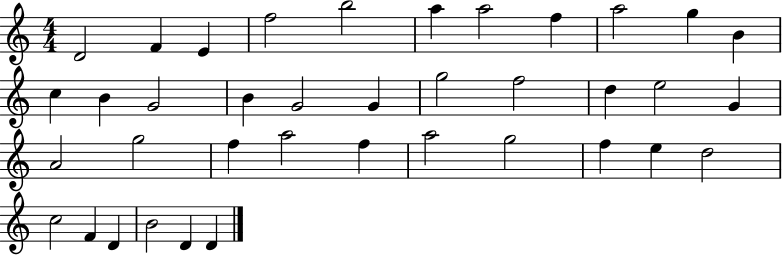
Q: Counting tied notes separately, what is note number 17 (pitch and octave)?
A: G4